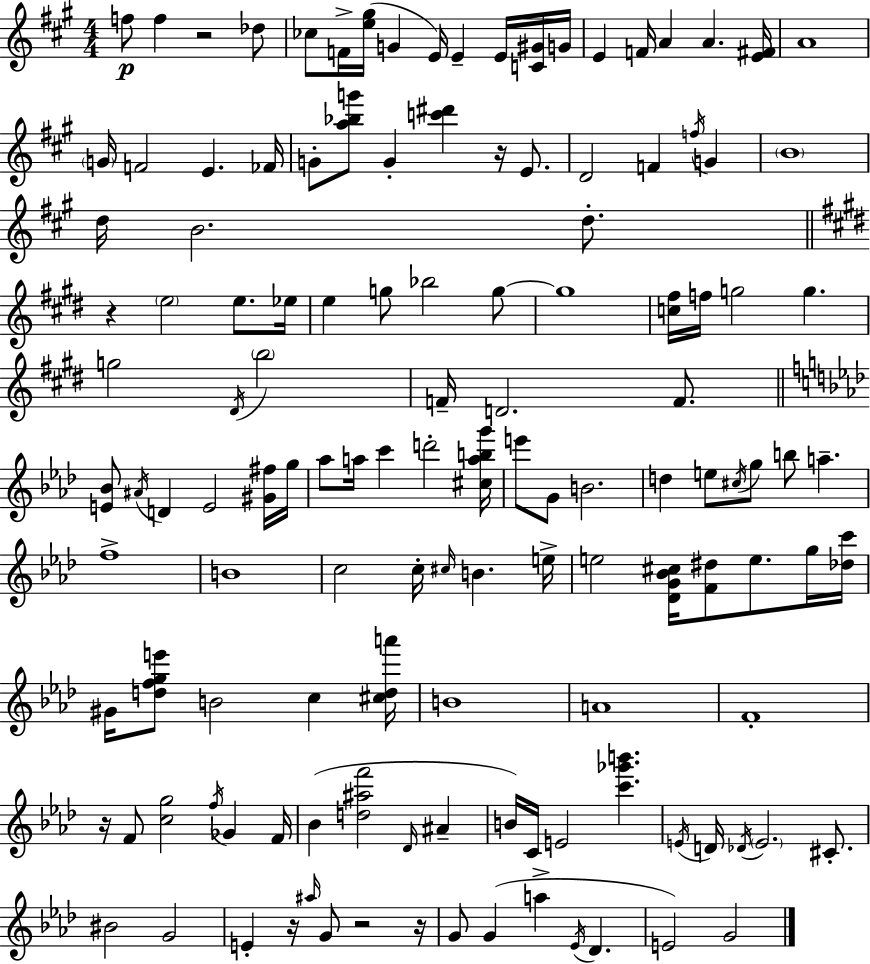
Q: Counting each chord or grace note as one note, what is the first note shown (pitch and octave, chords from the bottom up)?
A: F5